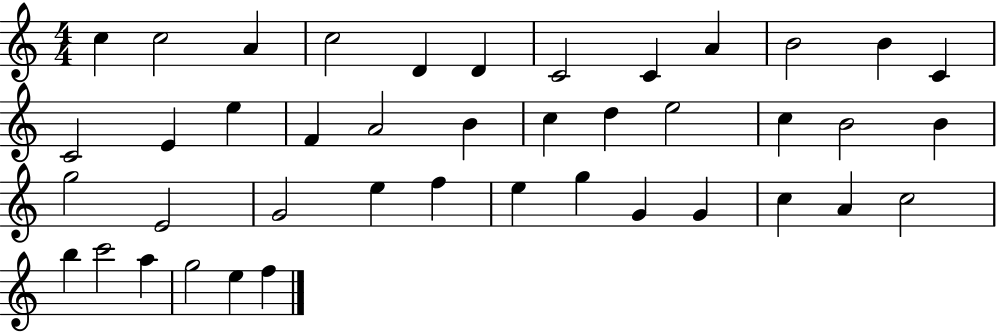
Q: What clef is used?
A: treble